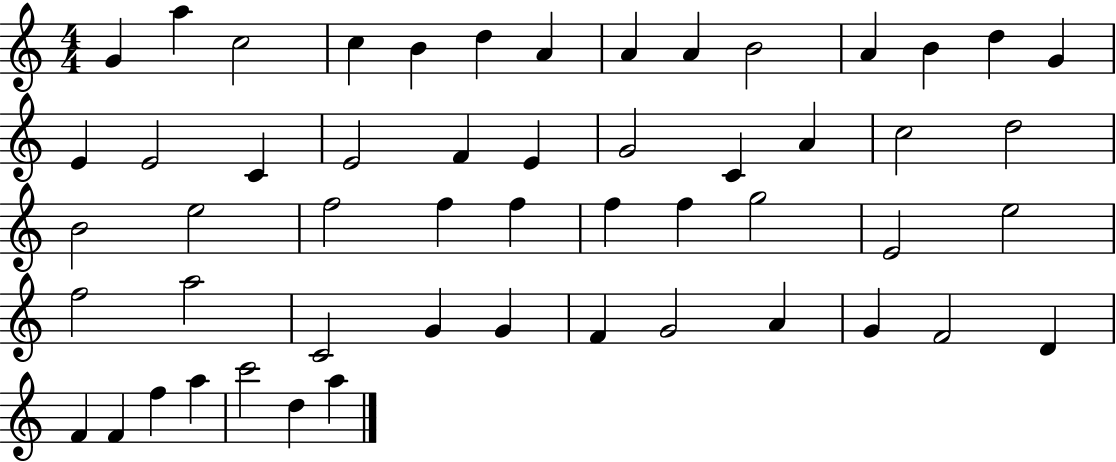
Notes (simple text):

G4/q A5/q C5/h C5/q B4/q D5/q A4/q A4/q A4/q B4/h A4/q B4/q D5/q G4/q E4/q E4/h C4/q E4/h F4/q E4/q G4/h C4/q A4/q C5/h D5/h B4/h E5/h F5/h F5/q F5/q F5/q F5/q G5/h E4/h E5/h F5/h A5/h C4/h G4/q G4/q F4/q G4/h A4/q G4/q F4/h D4/q F4/q F4/q F5/q A5/q C6/h D5/q A5/q